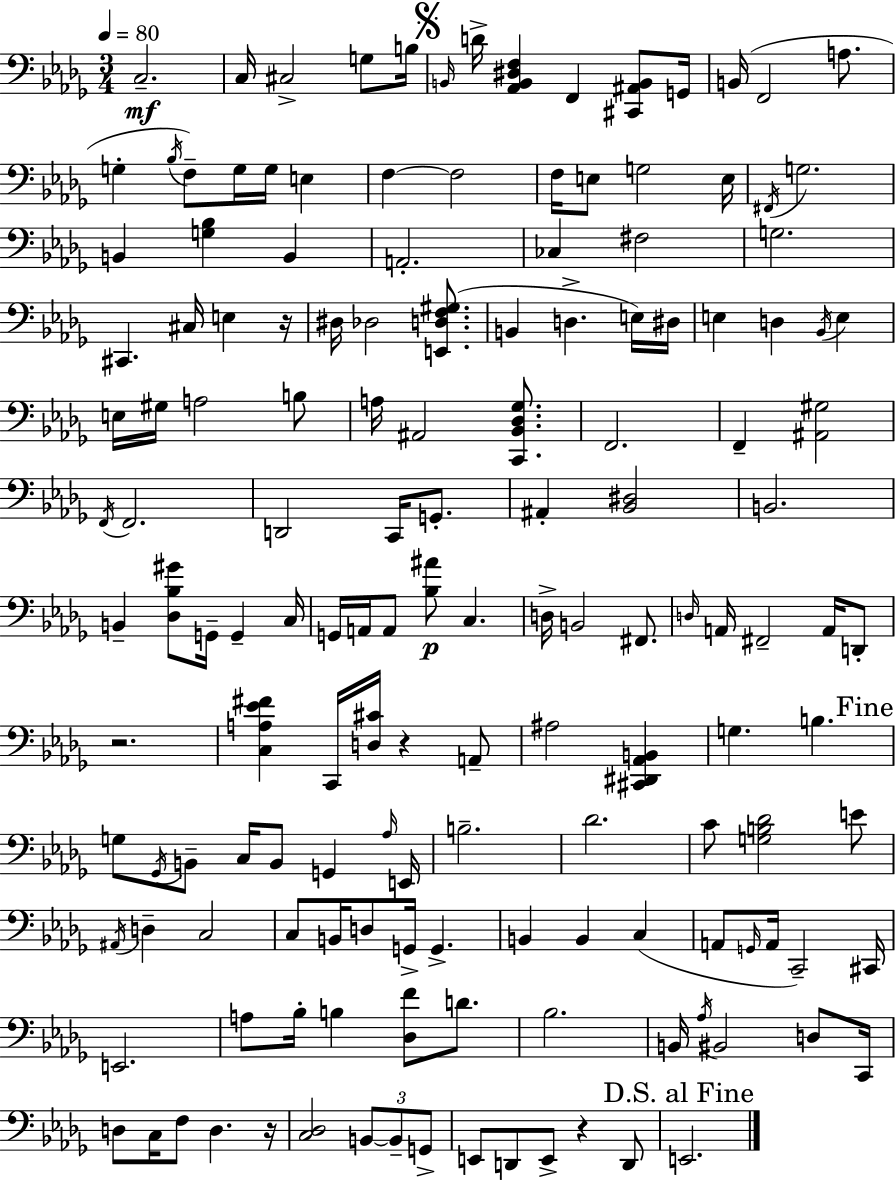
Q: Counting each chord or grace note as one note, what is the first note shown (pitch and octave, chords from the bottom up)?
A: C3